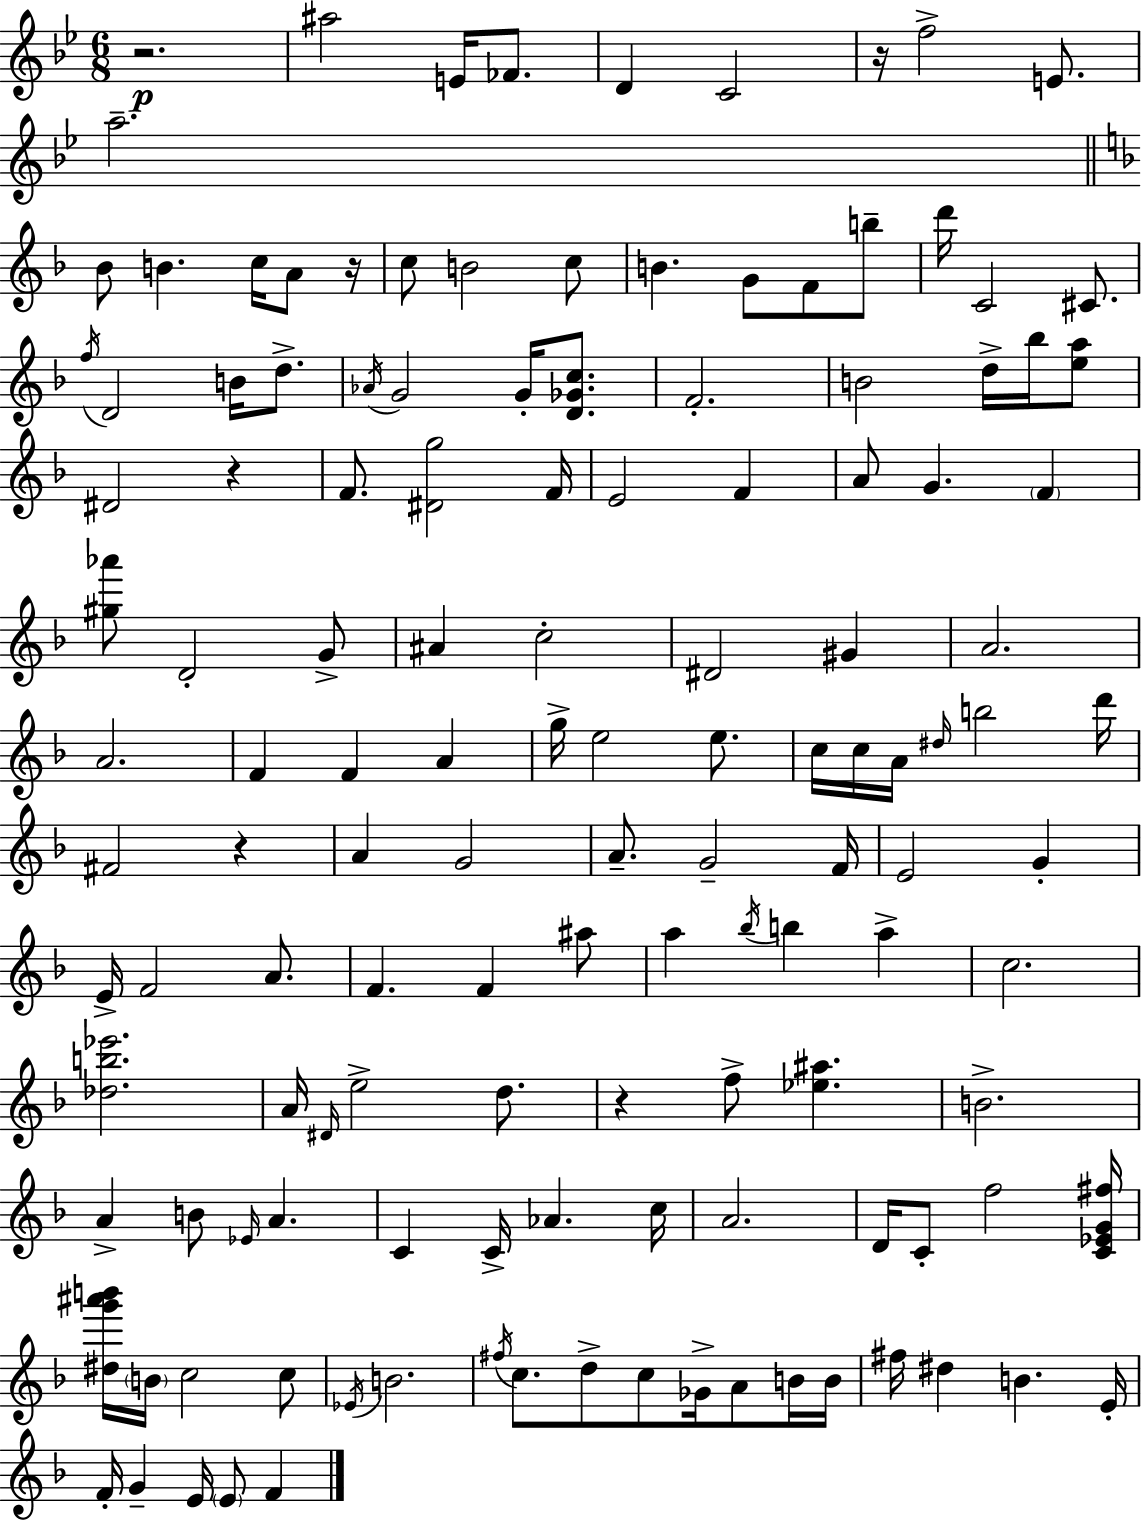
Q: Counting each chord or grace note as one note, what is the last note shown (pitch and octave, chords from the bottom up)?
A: F4